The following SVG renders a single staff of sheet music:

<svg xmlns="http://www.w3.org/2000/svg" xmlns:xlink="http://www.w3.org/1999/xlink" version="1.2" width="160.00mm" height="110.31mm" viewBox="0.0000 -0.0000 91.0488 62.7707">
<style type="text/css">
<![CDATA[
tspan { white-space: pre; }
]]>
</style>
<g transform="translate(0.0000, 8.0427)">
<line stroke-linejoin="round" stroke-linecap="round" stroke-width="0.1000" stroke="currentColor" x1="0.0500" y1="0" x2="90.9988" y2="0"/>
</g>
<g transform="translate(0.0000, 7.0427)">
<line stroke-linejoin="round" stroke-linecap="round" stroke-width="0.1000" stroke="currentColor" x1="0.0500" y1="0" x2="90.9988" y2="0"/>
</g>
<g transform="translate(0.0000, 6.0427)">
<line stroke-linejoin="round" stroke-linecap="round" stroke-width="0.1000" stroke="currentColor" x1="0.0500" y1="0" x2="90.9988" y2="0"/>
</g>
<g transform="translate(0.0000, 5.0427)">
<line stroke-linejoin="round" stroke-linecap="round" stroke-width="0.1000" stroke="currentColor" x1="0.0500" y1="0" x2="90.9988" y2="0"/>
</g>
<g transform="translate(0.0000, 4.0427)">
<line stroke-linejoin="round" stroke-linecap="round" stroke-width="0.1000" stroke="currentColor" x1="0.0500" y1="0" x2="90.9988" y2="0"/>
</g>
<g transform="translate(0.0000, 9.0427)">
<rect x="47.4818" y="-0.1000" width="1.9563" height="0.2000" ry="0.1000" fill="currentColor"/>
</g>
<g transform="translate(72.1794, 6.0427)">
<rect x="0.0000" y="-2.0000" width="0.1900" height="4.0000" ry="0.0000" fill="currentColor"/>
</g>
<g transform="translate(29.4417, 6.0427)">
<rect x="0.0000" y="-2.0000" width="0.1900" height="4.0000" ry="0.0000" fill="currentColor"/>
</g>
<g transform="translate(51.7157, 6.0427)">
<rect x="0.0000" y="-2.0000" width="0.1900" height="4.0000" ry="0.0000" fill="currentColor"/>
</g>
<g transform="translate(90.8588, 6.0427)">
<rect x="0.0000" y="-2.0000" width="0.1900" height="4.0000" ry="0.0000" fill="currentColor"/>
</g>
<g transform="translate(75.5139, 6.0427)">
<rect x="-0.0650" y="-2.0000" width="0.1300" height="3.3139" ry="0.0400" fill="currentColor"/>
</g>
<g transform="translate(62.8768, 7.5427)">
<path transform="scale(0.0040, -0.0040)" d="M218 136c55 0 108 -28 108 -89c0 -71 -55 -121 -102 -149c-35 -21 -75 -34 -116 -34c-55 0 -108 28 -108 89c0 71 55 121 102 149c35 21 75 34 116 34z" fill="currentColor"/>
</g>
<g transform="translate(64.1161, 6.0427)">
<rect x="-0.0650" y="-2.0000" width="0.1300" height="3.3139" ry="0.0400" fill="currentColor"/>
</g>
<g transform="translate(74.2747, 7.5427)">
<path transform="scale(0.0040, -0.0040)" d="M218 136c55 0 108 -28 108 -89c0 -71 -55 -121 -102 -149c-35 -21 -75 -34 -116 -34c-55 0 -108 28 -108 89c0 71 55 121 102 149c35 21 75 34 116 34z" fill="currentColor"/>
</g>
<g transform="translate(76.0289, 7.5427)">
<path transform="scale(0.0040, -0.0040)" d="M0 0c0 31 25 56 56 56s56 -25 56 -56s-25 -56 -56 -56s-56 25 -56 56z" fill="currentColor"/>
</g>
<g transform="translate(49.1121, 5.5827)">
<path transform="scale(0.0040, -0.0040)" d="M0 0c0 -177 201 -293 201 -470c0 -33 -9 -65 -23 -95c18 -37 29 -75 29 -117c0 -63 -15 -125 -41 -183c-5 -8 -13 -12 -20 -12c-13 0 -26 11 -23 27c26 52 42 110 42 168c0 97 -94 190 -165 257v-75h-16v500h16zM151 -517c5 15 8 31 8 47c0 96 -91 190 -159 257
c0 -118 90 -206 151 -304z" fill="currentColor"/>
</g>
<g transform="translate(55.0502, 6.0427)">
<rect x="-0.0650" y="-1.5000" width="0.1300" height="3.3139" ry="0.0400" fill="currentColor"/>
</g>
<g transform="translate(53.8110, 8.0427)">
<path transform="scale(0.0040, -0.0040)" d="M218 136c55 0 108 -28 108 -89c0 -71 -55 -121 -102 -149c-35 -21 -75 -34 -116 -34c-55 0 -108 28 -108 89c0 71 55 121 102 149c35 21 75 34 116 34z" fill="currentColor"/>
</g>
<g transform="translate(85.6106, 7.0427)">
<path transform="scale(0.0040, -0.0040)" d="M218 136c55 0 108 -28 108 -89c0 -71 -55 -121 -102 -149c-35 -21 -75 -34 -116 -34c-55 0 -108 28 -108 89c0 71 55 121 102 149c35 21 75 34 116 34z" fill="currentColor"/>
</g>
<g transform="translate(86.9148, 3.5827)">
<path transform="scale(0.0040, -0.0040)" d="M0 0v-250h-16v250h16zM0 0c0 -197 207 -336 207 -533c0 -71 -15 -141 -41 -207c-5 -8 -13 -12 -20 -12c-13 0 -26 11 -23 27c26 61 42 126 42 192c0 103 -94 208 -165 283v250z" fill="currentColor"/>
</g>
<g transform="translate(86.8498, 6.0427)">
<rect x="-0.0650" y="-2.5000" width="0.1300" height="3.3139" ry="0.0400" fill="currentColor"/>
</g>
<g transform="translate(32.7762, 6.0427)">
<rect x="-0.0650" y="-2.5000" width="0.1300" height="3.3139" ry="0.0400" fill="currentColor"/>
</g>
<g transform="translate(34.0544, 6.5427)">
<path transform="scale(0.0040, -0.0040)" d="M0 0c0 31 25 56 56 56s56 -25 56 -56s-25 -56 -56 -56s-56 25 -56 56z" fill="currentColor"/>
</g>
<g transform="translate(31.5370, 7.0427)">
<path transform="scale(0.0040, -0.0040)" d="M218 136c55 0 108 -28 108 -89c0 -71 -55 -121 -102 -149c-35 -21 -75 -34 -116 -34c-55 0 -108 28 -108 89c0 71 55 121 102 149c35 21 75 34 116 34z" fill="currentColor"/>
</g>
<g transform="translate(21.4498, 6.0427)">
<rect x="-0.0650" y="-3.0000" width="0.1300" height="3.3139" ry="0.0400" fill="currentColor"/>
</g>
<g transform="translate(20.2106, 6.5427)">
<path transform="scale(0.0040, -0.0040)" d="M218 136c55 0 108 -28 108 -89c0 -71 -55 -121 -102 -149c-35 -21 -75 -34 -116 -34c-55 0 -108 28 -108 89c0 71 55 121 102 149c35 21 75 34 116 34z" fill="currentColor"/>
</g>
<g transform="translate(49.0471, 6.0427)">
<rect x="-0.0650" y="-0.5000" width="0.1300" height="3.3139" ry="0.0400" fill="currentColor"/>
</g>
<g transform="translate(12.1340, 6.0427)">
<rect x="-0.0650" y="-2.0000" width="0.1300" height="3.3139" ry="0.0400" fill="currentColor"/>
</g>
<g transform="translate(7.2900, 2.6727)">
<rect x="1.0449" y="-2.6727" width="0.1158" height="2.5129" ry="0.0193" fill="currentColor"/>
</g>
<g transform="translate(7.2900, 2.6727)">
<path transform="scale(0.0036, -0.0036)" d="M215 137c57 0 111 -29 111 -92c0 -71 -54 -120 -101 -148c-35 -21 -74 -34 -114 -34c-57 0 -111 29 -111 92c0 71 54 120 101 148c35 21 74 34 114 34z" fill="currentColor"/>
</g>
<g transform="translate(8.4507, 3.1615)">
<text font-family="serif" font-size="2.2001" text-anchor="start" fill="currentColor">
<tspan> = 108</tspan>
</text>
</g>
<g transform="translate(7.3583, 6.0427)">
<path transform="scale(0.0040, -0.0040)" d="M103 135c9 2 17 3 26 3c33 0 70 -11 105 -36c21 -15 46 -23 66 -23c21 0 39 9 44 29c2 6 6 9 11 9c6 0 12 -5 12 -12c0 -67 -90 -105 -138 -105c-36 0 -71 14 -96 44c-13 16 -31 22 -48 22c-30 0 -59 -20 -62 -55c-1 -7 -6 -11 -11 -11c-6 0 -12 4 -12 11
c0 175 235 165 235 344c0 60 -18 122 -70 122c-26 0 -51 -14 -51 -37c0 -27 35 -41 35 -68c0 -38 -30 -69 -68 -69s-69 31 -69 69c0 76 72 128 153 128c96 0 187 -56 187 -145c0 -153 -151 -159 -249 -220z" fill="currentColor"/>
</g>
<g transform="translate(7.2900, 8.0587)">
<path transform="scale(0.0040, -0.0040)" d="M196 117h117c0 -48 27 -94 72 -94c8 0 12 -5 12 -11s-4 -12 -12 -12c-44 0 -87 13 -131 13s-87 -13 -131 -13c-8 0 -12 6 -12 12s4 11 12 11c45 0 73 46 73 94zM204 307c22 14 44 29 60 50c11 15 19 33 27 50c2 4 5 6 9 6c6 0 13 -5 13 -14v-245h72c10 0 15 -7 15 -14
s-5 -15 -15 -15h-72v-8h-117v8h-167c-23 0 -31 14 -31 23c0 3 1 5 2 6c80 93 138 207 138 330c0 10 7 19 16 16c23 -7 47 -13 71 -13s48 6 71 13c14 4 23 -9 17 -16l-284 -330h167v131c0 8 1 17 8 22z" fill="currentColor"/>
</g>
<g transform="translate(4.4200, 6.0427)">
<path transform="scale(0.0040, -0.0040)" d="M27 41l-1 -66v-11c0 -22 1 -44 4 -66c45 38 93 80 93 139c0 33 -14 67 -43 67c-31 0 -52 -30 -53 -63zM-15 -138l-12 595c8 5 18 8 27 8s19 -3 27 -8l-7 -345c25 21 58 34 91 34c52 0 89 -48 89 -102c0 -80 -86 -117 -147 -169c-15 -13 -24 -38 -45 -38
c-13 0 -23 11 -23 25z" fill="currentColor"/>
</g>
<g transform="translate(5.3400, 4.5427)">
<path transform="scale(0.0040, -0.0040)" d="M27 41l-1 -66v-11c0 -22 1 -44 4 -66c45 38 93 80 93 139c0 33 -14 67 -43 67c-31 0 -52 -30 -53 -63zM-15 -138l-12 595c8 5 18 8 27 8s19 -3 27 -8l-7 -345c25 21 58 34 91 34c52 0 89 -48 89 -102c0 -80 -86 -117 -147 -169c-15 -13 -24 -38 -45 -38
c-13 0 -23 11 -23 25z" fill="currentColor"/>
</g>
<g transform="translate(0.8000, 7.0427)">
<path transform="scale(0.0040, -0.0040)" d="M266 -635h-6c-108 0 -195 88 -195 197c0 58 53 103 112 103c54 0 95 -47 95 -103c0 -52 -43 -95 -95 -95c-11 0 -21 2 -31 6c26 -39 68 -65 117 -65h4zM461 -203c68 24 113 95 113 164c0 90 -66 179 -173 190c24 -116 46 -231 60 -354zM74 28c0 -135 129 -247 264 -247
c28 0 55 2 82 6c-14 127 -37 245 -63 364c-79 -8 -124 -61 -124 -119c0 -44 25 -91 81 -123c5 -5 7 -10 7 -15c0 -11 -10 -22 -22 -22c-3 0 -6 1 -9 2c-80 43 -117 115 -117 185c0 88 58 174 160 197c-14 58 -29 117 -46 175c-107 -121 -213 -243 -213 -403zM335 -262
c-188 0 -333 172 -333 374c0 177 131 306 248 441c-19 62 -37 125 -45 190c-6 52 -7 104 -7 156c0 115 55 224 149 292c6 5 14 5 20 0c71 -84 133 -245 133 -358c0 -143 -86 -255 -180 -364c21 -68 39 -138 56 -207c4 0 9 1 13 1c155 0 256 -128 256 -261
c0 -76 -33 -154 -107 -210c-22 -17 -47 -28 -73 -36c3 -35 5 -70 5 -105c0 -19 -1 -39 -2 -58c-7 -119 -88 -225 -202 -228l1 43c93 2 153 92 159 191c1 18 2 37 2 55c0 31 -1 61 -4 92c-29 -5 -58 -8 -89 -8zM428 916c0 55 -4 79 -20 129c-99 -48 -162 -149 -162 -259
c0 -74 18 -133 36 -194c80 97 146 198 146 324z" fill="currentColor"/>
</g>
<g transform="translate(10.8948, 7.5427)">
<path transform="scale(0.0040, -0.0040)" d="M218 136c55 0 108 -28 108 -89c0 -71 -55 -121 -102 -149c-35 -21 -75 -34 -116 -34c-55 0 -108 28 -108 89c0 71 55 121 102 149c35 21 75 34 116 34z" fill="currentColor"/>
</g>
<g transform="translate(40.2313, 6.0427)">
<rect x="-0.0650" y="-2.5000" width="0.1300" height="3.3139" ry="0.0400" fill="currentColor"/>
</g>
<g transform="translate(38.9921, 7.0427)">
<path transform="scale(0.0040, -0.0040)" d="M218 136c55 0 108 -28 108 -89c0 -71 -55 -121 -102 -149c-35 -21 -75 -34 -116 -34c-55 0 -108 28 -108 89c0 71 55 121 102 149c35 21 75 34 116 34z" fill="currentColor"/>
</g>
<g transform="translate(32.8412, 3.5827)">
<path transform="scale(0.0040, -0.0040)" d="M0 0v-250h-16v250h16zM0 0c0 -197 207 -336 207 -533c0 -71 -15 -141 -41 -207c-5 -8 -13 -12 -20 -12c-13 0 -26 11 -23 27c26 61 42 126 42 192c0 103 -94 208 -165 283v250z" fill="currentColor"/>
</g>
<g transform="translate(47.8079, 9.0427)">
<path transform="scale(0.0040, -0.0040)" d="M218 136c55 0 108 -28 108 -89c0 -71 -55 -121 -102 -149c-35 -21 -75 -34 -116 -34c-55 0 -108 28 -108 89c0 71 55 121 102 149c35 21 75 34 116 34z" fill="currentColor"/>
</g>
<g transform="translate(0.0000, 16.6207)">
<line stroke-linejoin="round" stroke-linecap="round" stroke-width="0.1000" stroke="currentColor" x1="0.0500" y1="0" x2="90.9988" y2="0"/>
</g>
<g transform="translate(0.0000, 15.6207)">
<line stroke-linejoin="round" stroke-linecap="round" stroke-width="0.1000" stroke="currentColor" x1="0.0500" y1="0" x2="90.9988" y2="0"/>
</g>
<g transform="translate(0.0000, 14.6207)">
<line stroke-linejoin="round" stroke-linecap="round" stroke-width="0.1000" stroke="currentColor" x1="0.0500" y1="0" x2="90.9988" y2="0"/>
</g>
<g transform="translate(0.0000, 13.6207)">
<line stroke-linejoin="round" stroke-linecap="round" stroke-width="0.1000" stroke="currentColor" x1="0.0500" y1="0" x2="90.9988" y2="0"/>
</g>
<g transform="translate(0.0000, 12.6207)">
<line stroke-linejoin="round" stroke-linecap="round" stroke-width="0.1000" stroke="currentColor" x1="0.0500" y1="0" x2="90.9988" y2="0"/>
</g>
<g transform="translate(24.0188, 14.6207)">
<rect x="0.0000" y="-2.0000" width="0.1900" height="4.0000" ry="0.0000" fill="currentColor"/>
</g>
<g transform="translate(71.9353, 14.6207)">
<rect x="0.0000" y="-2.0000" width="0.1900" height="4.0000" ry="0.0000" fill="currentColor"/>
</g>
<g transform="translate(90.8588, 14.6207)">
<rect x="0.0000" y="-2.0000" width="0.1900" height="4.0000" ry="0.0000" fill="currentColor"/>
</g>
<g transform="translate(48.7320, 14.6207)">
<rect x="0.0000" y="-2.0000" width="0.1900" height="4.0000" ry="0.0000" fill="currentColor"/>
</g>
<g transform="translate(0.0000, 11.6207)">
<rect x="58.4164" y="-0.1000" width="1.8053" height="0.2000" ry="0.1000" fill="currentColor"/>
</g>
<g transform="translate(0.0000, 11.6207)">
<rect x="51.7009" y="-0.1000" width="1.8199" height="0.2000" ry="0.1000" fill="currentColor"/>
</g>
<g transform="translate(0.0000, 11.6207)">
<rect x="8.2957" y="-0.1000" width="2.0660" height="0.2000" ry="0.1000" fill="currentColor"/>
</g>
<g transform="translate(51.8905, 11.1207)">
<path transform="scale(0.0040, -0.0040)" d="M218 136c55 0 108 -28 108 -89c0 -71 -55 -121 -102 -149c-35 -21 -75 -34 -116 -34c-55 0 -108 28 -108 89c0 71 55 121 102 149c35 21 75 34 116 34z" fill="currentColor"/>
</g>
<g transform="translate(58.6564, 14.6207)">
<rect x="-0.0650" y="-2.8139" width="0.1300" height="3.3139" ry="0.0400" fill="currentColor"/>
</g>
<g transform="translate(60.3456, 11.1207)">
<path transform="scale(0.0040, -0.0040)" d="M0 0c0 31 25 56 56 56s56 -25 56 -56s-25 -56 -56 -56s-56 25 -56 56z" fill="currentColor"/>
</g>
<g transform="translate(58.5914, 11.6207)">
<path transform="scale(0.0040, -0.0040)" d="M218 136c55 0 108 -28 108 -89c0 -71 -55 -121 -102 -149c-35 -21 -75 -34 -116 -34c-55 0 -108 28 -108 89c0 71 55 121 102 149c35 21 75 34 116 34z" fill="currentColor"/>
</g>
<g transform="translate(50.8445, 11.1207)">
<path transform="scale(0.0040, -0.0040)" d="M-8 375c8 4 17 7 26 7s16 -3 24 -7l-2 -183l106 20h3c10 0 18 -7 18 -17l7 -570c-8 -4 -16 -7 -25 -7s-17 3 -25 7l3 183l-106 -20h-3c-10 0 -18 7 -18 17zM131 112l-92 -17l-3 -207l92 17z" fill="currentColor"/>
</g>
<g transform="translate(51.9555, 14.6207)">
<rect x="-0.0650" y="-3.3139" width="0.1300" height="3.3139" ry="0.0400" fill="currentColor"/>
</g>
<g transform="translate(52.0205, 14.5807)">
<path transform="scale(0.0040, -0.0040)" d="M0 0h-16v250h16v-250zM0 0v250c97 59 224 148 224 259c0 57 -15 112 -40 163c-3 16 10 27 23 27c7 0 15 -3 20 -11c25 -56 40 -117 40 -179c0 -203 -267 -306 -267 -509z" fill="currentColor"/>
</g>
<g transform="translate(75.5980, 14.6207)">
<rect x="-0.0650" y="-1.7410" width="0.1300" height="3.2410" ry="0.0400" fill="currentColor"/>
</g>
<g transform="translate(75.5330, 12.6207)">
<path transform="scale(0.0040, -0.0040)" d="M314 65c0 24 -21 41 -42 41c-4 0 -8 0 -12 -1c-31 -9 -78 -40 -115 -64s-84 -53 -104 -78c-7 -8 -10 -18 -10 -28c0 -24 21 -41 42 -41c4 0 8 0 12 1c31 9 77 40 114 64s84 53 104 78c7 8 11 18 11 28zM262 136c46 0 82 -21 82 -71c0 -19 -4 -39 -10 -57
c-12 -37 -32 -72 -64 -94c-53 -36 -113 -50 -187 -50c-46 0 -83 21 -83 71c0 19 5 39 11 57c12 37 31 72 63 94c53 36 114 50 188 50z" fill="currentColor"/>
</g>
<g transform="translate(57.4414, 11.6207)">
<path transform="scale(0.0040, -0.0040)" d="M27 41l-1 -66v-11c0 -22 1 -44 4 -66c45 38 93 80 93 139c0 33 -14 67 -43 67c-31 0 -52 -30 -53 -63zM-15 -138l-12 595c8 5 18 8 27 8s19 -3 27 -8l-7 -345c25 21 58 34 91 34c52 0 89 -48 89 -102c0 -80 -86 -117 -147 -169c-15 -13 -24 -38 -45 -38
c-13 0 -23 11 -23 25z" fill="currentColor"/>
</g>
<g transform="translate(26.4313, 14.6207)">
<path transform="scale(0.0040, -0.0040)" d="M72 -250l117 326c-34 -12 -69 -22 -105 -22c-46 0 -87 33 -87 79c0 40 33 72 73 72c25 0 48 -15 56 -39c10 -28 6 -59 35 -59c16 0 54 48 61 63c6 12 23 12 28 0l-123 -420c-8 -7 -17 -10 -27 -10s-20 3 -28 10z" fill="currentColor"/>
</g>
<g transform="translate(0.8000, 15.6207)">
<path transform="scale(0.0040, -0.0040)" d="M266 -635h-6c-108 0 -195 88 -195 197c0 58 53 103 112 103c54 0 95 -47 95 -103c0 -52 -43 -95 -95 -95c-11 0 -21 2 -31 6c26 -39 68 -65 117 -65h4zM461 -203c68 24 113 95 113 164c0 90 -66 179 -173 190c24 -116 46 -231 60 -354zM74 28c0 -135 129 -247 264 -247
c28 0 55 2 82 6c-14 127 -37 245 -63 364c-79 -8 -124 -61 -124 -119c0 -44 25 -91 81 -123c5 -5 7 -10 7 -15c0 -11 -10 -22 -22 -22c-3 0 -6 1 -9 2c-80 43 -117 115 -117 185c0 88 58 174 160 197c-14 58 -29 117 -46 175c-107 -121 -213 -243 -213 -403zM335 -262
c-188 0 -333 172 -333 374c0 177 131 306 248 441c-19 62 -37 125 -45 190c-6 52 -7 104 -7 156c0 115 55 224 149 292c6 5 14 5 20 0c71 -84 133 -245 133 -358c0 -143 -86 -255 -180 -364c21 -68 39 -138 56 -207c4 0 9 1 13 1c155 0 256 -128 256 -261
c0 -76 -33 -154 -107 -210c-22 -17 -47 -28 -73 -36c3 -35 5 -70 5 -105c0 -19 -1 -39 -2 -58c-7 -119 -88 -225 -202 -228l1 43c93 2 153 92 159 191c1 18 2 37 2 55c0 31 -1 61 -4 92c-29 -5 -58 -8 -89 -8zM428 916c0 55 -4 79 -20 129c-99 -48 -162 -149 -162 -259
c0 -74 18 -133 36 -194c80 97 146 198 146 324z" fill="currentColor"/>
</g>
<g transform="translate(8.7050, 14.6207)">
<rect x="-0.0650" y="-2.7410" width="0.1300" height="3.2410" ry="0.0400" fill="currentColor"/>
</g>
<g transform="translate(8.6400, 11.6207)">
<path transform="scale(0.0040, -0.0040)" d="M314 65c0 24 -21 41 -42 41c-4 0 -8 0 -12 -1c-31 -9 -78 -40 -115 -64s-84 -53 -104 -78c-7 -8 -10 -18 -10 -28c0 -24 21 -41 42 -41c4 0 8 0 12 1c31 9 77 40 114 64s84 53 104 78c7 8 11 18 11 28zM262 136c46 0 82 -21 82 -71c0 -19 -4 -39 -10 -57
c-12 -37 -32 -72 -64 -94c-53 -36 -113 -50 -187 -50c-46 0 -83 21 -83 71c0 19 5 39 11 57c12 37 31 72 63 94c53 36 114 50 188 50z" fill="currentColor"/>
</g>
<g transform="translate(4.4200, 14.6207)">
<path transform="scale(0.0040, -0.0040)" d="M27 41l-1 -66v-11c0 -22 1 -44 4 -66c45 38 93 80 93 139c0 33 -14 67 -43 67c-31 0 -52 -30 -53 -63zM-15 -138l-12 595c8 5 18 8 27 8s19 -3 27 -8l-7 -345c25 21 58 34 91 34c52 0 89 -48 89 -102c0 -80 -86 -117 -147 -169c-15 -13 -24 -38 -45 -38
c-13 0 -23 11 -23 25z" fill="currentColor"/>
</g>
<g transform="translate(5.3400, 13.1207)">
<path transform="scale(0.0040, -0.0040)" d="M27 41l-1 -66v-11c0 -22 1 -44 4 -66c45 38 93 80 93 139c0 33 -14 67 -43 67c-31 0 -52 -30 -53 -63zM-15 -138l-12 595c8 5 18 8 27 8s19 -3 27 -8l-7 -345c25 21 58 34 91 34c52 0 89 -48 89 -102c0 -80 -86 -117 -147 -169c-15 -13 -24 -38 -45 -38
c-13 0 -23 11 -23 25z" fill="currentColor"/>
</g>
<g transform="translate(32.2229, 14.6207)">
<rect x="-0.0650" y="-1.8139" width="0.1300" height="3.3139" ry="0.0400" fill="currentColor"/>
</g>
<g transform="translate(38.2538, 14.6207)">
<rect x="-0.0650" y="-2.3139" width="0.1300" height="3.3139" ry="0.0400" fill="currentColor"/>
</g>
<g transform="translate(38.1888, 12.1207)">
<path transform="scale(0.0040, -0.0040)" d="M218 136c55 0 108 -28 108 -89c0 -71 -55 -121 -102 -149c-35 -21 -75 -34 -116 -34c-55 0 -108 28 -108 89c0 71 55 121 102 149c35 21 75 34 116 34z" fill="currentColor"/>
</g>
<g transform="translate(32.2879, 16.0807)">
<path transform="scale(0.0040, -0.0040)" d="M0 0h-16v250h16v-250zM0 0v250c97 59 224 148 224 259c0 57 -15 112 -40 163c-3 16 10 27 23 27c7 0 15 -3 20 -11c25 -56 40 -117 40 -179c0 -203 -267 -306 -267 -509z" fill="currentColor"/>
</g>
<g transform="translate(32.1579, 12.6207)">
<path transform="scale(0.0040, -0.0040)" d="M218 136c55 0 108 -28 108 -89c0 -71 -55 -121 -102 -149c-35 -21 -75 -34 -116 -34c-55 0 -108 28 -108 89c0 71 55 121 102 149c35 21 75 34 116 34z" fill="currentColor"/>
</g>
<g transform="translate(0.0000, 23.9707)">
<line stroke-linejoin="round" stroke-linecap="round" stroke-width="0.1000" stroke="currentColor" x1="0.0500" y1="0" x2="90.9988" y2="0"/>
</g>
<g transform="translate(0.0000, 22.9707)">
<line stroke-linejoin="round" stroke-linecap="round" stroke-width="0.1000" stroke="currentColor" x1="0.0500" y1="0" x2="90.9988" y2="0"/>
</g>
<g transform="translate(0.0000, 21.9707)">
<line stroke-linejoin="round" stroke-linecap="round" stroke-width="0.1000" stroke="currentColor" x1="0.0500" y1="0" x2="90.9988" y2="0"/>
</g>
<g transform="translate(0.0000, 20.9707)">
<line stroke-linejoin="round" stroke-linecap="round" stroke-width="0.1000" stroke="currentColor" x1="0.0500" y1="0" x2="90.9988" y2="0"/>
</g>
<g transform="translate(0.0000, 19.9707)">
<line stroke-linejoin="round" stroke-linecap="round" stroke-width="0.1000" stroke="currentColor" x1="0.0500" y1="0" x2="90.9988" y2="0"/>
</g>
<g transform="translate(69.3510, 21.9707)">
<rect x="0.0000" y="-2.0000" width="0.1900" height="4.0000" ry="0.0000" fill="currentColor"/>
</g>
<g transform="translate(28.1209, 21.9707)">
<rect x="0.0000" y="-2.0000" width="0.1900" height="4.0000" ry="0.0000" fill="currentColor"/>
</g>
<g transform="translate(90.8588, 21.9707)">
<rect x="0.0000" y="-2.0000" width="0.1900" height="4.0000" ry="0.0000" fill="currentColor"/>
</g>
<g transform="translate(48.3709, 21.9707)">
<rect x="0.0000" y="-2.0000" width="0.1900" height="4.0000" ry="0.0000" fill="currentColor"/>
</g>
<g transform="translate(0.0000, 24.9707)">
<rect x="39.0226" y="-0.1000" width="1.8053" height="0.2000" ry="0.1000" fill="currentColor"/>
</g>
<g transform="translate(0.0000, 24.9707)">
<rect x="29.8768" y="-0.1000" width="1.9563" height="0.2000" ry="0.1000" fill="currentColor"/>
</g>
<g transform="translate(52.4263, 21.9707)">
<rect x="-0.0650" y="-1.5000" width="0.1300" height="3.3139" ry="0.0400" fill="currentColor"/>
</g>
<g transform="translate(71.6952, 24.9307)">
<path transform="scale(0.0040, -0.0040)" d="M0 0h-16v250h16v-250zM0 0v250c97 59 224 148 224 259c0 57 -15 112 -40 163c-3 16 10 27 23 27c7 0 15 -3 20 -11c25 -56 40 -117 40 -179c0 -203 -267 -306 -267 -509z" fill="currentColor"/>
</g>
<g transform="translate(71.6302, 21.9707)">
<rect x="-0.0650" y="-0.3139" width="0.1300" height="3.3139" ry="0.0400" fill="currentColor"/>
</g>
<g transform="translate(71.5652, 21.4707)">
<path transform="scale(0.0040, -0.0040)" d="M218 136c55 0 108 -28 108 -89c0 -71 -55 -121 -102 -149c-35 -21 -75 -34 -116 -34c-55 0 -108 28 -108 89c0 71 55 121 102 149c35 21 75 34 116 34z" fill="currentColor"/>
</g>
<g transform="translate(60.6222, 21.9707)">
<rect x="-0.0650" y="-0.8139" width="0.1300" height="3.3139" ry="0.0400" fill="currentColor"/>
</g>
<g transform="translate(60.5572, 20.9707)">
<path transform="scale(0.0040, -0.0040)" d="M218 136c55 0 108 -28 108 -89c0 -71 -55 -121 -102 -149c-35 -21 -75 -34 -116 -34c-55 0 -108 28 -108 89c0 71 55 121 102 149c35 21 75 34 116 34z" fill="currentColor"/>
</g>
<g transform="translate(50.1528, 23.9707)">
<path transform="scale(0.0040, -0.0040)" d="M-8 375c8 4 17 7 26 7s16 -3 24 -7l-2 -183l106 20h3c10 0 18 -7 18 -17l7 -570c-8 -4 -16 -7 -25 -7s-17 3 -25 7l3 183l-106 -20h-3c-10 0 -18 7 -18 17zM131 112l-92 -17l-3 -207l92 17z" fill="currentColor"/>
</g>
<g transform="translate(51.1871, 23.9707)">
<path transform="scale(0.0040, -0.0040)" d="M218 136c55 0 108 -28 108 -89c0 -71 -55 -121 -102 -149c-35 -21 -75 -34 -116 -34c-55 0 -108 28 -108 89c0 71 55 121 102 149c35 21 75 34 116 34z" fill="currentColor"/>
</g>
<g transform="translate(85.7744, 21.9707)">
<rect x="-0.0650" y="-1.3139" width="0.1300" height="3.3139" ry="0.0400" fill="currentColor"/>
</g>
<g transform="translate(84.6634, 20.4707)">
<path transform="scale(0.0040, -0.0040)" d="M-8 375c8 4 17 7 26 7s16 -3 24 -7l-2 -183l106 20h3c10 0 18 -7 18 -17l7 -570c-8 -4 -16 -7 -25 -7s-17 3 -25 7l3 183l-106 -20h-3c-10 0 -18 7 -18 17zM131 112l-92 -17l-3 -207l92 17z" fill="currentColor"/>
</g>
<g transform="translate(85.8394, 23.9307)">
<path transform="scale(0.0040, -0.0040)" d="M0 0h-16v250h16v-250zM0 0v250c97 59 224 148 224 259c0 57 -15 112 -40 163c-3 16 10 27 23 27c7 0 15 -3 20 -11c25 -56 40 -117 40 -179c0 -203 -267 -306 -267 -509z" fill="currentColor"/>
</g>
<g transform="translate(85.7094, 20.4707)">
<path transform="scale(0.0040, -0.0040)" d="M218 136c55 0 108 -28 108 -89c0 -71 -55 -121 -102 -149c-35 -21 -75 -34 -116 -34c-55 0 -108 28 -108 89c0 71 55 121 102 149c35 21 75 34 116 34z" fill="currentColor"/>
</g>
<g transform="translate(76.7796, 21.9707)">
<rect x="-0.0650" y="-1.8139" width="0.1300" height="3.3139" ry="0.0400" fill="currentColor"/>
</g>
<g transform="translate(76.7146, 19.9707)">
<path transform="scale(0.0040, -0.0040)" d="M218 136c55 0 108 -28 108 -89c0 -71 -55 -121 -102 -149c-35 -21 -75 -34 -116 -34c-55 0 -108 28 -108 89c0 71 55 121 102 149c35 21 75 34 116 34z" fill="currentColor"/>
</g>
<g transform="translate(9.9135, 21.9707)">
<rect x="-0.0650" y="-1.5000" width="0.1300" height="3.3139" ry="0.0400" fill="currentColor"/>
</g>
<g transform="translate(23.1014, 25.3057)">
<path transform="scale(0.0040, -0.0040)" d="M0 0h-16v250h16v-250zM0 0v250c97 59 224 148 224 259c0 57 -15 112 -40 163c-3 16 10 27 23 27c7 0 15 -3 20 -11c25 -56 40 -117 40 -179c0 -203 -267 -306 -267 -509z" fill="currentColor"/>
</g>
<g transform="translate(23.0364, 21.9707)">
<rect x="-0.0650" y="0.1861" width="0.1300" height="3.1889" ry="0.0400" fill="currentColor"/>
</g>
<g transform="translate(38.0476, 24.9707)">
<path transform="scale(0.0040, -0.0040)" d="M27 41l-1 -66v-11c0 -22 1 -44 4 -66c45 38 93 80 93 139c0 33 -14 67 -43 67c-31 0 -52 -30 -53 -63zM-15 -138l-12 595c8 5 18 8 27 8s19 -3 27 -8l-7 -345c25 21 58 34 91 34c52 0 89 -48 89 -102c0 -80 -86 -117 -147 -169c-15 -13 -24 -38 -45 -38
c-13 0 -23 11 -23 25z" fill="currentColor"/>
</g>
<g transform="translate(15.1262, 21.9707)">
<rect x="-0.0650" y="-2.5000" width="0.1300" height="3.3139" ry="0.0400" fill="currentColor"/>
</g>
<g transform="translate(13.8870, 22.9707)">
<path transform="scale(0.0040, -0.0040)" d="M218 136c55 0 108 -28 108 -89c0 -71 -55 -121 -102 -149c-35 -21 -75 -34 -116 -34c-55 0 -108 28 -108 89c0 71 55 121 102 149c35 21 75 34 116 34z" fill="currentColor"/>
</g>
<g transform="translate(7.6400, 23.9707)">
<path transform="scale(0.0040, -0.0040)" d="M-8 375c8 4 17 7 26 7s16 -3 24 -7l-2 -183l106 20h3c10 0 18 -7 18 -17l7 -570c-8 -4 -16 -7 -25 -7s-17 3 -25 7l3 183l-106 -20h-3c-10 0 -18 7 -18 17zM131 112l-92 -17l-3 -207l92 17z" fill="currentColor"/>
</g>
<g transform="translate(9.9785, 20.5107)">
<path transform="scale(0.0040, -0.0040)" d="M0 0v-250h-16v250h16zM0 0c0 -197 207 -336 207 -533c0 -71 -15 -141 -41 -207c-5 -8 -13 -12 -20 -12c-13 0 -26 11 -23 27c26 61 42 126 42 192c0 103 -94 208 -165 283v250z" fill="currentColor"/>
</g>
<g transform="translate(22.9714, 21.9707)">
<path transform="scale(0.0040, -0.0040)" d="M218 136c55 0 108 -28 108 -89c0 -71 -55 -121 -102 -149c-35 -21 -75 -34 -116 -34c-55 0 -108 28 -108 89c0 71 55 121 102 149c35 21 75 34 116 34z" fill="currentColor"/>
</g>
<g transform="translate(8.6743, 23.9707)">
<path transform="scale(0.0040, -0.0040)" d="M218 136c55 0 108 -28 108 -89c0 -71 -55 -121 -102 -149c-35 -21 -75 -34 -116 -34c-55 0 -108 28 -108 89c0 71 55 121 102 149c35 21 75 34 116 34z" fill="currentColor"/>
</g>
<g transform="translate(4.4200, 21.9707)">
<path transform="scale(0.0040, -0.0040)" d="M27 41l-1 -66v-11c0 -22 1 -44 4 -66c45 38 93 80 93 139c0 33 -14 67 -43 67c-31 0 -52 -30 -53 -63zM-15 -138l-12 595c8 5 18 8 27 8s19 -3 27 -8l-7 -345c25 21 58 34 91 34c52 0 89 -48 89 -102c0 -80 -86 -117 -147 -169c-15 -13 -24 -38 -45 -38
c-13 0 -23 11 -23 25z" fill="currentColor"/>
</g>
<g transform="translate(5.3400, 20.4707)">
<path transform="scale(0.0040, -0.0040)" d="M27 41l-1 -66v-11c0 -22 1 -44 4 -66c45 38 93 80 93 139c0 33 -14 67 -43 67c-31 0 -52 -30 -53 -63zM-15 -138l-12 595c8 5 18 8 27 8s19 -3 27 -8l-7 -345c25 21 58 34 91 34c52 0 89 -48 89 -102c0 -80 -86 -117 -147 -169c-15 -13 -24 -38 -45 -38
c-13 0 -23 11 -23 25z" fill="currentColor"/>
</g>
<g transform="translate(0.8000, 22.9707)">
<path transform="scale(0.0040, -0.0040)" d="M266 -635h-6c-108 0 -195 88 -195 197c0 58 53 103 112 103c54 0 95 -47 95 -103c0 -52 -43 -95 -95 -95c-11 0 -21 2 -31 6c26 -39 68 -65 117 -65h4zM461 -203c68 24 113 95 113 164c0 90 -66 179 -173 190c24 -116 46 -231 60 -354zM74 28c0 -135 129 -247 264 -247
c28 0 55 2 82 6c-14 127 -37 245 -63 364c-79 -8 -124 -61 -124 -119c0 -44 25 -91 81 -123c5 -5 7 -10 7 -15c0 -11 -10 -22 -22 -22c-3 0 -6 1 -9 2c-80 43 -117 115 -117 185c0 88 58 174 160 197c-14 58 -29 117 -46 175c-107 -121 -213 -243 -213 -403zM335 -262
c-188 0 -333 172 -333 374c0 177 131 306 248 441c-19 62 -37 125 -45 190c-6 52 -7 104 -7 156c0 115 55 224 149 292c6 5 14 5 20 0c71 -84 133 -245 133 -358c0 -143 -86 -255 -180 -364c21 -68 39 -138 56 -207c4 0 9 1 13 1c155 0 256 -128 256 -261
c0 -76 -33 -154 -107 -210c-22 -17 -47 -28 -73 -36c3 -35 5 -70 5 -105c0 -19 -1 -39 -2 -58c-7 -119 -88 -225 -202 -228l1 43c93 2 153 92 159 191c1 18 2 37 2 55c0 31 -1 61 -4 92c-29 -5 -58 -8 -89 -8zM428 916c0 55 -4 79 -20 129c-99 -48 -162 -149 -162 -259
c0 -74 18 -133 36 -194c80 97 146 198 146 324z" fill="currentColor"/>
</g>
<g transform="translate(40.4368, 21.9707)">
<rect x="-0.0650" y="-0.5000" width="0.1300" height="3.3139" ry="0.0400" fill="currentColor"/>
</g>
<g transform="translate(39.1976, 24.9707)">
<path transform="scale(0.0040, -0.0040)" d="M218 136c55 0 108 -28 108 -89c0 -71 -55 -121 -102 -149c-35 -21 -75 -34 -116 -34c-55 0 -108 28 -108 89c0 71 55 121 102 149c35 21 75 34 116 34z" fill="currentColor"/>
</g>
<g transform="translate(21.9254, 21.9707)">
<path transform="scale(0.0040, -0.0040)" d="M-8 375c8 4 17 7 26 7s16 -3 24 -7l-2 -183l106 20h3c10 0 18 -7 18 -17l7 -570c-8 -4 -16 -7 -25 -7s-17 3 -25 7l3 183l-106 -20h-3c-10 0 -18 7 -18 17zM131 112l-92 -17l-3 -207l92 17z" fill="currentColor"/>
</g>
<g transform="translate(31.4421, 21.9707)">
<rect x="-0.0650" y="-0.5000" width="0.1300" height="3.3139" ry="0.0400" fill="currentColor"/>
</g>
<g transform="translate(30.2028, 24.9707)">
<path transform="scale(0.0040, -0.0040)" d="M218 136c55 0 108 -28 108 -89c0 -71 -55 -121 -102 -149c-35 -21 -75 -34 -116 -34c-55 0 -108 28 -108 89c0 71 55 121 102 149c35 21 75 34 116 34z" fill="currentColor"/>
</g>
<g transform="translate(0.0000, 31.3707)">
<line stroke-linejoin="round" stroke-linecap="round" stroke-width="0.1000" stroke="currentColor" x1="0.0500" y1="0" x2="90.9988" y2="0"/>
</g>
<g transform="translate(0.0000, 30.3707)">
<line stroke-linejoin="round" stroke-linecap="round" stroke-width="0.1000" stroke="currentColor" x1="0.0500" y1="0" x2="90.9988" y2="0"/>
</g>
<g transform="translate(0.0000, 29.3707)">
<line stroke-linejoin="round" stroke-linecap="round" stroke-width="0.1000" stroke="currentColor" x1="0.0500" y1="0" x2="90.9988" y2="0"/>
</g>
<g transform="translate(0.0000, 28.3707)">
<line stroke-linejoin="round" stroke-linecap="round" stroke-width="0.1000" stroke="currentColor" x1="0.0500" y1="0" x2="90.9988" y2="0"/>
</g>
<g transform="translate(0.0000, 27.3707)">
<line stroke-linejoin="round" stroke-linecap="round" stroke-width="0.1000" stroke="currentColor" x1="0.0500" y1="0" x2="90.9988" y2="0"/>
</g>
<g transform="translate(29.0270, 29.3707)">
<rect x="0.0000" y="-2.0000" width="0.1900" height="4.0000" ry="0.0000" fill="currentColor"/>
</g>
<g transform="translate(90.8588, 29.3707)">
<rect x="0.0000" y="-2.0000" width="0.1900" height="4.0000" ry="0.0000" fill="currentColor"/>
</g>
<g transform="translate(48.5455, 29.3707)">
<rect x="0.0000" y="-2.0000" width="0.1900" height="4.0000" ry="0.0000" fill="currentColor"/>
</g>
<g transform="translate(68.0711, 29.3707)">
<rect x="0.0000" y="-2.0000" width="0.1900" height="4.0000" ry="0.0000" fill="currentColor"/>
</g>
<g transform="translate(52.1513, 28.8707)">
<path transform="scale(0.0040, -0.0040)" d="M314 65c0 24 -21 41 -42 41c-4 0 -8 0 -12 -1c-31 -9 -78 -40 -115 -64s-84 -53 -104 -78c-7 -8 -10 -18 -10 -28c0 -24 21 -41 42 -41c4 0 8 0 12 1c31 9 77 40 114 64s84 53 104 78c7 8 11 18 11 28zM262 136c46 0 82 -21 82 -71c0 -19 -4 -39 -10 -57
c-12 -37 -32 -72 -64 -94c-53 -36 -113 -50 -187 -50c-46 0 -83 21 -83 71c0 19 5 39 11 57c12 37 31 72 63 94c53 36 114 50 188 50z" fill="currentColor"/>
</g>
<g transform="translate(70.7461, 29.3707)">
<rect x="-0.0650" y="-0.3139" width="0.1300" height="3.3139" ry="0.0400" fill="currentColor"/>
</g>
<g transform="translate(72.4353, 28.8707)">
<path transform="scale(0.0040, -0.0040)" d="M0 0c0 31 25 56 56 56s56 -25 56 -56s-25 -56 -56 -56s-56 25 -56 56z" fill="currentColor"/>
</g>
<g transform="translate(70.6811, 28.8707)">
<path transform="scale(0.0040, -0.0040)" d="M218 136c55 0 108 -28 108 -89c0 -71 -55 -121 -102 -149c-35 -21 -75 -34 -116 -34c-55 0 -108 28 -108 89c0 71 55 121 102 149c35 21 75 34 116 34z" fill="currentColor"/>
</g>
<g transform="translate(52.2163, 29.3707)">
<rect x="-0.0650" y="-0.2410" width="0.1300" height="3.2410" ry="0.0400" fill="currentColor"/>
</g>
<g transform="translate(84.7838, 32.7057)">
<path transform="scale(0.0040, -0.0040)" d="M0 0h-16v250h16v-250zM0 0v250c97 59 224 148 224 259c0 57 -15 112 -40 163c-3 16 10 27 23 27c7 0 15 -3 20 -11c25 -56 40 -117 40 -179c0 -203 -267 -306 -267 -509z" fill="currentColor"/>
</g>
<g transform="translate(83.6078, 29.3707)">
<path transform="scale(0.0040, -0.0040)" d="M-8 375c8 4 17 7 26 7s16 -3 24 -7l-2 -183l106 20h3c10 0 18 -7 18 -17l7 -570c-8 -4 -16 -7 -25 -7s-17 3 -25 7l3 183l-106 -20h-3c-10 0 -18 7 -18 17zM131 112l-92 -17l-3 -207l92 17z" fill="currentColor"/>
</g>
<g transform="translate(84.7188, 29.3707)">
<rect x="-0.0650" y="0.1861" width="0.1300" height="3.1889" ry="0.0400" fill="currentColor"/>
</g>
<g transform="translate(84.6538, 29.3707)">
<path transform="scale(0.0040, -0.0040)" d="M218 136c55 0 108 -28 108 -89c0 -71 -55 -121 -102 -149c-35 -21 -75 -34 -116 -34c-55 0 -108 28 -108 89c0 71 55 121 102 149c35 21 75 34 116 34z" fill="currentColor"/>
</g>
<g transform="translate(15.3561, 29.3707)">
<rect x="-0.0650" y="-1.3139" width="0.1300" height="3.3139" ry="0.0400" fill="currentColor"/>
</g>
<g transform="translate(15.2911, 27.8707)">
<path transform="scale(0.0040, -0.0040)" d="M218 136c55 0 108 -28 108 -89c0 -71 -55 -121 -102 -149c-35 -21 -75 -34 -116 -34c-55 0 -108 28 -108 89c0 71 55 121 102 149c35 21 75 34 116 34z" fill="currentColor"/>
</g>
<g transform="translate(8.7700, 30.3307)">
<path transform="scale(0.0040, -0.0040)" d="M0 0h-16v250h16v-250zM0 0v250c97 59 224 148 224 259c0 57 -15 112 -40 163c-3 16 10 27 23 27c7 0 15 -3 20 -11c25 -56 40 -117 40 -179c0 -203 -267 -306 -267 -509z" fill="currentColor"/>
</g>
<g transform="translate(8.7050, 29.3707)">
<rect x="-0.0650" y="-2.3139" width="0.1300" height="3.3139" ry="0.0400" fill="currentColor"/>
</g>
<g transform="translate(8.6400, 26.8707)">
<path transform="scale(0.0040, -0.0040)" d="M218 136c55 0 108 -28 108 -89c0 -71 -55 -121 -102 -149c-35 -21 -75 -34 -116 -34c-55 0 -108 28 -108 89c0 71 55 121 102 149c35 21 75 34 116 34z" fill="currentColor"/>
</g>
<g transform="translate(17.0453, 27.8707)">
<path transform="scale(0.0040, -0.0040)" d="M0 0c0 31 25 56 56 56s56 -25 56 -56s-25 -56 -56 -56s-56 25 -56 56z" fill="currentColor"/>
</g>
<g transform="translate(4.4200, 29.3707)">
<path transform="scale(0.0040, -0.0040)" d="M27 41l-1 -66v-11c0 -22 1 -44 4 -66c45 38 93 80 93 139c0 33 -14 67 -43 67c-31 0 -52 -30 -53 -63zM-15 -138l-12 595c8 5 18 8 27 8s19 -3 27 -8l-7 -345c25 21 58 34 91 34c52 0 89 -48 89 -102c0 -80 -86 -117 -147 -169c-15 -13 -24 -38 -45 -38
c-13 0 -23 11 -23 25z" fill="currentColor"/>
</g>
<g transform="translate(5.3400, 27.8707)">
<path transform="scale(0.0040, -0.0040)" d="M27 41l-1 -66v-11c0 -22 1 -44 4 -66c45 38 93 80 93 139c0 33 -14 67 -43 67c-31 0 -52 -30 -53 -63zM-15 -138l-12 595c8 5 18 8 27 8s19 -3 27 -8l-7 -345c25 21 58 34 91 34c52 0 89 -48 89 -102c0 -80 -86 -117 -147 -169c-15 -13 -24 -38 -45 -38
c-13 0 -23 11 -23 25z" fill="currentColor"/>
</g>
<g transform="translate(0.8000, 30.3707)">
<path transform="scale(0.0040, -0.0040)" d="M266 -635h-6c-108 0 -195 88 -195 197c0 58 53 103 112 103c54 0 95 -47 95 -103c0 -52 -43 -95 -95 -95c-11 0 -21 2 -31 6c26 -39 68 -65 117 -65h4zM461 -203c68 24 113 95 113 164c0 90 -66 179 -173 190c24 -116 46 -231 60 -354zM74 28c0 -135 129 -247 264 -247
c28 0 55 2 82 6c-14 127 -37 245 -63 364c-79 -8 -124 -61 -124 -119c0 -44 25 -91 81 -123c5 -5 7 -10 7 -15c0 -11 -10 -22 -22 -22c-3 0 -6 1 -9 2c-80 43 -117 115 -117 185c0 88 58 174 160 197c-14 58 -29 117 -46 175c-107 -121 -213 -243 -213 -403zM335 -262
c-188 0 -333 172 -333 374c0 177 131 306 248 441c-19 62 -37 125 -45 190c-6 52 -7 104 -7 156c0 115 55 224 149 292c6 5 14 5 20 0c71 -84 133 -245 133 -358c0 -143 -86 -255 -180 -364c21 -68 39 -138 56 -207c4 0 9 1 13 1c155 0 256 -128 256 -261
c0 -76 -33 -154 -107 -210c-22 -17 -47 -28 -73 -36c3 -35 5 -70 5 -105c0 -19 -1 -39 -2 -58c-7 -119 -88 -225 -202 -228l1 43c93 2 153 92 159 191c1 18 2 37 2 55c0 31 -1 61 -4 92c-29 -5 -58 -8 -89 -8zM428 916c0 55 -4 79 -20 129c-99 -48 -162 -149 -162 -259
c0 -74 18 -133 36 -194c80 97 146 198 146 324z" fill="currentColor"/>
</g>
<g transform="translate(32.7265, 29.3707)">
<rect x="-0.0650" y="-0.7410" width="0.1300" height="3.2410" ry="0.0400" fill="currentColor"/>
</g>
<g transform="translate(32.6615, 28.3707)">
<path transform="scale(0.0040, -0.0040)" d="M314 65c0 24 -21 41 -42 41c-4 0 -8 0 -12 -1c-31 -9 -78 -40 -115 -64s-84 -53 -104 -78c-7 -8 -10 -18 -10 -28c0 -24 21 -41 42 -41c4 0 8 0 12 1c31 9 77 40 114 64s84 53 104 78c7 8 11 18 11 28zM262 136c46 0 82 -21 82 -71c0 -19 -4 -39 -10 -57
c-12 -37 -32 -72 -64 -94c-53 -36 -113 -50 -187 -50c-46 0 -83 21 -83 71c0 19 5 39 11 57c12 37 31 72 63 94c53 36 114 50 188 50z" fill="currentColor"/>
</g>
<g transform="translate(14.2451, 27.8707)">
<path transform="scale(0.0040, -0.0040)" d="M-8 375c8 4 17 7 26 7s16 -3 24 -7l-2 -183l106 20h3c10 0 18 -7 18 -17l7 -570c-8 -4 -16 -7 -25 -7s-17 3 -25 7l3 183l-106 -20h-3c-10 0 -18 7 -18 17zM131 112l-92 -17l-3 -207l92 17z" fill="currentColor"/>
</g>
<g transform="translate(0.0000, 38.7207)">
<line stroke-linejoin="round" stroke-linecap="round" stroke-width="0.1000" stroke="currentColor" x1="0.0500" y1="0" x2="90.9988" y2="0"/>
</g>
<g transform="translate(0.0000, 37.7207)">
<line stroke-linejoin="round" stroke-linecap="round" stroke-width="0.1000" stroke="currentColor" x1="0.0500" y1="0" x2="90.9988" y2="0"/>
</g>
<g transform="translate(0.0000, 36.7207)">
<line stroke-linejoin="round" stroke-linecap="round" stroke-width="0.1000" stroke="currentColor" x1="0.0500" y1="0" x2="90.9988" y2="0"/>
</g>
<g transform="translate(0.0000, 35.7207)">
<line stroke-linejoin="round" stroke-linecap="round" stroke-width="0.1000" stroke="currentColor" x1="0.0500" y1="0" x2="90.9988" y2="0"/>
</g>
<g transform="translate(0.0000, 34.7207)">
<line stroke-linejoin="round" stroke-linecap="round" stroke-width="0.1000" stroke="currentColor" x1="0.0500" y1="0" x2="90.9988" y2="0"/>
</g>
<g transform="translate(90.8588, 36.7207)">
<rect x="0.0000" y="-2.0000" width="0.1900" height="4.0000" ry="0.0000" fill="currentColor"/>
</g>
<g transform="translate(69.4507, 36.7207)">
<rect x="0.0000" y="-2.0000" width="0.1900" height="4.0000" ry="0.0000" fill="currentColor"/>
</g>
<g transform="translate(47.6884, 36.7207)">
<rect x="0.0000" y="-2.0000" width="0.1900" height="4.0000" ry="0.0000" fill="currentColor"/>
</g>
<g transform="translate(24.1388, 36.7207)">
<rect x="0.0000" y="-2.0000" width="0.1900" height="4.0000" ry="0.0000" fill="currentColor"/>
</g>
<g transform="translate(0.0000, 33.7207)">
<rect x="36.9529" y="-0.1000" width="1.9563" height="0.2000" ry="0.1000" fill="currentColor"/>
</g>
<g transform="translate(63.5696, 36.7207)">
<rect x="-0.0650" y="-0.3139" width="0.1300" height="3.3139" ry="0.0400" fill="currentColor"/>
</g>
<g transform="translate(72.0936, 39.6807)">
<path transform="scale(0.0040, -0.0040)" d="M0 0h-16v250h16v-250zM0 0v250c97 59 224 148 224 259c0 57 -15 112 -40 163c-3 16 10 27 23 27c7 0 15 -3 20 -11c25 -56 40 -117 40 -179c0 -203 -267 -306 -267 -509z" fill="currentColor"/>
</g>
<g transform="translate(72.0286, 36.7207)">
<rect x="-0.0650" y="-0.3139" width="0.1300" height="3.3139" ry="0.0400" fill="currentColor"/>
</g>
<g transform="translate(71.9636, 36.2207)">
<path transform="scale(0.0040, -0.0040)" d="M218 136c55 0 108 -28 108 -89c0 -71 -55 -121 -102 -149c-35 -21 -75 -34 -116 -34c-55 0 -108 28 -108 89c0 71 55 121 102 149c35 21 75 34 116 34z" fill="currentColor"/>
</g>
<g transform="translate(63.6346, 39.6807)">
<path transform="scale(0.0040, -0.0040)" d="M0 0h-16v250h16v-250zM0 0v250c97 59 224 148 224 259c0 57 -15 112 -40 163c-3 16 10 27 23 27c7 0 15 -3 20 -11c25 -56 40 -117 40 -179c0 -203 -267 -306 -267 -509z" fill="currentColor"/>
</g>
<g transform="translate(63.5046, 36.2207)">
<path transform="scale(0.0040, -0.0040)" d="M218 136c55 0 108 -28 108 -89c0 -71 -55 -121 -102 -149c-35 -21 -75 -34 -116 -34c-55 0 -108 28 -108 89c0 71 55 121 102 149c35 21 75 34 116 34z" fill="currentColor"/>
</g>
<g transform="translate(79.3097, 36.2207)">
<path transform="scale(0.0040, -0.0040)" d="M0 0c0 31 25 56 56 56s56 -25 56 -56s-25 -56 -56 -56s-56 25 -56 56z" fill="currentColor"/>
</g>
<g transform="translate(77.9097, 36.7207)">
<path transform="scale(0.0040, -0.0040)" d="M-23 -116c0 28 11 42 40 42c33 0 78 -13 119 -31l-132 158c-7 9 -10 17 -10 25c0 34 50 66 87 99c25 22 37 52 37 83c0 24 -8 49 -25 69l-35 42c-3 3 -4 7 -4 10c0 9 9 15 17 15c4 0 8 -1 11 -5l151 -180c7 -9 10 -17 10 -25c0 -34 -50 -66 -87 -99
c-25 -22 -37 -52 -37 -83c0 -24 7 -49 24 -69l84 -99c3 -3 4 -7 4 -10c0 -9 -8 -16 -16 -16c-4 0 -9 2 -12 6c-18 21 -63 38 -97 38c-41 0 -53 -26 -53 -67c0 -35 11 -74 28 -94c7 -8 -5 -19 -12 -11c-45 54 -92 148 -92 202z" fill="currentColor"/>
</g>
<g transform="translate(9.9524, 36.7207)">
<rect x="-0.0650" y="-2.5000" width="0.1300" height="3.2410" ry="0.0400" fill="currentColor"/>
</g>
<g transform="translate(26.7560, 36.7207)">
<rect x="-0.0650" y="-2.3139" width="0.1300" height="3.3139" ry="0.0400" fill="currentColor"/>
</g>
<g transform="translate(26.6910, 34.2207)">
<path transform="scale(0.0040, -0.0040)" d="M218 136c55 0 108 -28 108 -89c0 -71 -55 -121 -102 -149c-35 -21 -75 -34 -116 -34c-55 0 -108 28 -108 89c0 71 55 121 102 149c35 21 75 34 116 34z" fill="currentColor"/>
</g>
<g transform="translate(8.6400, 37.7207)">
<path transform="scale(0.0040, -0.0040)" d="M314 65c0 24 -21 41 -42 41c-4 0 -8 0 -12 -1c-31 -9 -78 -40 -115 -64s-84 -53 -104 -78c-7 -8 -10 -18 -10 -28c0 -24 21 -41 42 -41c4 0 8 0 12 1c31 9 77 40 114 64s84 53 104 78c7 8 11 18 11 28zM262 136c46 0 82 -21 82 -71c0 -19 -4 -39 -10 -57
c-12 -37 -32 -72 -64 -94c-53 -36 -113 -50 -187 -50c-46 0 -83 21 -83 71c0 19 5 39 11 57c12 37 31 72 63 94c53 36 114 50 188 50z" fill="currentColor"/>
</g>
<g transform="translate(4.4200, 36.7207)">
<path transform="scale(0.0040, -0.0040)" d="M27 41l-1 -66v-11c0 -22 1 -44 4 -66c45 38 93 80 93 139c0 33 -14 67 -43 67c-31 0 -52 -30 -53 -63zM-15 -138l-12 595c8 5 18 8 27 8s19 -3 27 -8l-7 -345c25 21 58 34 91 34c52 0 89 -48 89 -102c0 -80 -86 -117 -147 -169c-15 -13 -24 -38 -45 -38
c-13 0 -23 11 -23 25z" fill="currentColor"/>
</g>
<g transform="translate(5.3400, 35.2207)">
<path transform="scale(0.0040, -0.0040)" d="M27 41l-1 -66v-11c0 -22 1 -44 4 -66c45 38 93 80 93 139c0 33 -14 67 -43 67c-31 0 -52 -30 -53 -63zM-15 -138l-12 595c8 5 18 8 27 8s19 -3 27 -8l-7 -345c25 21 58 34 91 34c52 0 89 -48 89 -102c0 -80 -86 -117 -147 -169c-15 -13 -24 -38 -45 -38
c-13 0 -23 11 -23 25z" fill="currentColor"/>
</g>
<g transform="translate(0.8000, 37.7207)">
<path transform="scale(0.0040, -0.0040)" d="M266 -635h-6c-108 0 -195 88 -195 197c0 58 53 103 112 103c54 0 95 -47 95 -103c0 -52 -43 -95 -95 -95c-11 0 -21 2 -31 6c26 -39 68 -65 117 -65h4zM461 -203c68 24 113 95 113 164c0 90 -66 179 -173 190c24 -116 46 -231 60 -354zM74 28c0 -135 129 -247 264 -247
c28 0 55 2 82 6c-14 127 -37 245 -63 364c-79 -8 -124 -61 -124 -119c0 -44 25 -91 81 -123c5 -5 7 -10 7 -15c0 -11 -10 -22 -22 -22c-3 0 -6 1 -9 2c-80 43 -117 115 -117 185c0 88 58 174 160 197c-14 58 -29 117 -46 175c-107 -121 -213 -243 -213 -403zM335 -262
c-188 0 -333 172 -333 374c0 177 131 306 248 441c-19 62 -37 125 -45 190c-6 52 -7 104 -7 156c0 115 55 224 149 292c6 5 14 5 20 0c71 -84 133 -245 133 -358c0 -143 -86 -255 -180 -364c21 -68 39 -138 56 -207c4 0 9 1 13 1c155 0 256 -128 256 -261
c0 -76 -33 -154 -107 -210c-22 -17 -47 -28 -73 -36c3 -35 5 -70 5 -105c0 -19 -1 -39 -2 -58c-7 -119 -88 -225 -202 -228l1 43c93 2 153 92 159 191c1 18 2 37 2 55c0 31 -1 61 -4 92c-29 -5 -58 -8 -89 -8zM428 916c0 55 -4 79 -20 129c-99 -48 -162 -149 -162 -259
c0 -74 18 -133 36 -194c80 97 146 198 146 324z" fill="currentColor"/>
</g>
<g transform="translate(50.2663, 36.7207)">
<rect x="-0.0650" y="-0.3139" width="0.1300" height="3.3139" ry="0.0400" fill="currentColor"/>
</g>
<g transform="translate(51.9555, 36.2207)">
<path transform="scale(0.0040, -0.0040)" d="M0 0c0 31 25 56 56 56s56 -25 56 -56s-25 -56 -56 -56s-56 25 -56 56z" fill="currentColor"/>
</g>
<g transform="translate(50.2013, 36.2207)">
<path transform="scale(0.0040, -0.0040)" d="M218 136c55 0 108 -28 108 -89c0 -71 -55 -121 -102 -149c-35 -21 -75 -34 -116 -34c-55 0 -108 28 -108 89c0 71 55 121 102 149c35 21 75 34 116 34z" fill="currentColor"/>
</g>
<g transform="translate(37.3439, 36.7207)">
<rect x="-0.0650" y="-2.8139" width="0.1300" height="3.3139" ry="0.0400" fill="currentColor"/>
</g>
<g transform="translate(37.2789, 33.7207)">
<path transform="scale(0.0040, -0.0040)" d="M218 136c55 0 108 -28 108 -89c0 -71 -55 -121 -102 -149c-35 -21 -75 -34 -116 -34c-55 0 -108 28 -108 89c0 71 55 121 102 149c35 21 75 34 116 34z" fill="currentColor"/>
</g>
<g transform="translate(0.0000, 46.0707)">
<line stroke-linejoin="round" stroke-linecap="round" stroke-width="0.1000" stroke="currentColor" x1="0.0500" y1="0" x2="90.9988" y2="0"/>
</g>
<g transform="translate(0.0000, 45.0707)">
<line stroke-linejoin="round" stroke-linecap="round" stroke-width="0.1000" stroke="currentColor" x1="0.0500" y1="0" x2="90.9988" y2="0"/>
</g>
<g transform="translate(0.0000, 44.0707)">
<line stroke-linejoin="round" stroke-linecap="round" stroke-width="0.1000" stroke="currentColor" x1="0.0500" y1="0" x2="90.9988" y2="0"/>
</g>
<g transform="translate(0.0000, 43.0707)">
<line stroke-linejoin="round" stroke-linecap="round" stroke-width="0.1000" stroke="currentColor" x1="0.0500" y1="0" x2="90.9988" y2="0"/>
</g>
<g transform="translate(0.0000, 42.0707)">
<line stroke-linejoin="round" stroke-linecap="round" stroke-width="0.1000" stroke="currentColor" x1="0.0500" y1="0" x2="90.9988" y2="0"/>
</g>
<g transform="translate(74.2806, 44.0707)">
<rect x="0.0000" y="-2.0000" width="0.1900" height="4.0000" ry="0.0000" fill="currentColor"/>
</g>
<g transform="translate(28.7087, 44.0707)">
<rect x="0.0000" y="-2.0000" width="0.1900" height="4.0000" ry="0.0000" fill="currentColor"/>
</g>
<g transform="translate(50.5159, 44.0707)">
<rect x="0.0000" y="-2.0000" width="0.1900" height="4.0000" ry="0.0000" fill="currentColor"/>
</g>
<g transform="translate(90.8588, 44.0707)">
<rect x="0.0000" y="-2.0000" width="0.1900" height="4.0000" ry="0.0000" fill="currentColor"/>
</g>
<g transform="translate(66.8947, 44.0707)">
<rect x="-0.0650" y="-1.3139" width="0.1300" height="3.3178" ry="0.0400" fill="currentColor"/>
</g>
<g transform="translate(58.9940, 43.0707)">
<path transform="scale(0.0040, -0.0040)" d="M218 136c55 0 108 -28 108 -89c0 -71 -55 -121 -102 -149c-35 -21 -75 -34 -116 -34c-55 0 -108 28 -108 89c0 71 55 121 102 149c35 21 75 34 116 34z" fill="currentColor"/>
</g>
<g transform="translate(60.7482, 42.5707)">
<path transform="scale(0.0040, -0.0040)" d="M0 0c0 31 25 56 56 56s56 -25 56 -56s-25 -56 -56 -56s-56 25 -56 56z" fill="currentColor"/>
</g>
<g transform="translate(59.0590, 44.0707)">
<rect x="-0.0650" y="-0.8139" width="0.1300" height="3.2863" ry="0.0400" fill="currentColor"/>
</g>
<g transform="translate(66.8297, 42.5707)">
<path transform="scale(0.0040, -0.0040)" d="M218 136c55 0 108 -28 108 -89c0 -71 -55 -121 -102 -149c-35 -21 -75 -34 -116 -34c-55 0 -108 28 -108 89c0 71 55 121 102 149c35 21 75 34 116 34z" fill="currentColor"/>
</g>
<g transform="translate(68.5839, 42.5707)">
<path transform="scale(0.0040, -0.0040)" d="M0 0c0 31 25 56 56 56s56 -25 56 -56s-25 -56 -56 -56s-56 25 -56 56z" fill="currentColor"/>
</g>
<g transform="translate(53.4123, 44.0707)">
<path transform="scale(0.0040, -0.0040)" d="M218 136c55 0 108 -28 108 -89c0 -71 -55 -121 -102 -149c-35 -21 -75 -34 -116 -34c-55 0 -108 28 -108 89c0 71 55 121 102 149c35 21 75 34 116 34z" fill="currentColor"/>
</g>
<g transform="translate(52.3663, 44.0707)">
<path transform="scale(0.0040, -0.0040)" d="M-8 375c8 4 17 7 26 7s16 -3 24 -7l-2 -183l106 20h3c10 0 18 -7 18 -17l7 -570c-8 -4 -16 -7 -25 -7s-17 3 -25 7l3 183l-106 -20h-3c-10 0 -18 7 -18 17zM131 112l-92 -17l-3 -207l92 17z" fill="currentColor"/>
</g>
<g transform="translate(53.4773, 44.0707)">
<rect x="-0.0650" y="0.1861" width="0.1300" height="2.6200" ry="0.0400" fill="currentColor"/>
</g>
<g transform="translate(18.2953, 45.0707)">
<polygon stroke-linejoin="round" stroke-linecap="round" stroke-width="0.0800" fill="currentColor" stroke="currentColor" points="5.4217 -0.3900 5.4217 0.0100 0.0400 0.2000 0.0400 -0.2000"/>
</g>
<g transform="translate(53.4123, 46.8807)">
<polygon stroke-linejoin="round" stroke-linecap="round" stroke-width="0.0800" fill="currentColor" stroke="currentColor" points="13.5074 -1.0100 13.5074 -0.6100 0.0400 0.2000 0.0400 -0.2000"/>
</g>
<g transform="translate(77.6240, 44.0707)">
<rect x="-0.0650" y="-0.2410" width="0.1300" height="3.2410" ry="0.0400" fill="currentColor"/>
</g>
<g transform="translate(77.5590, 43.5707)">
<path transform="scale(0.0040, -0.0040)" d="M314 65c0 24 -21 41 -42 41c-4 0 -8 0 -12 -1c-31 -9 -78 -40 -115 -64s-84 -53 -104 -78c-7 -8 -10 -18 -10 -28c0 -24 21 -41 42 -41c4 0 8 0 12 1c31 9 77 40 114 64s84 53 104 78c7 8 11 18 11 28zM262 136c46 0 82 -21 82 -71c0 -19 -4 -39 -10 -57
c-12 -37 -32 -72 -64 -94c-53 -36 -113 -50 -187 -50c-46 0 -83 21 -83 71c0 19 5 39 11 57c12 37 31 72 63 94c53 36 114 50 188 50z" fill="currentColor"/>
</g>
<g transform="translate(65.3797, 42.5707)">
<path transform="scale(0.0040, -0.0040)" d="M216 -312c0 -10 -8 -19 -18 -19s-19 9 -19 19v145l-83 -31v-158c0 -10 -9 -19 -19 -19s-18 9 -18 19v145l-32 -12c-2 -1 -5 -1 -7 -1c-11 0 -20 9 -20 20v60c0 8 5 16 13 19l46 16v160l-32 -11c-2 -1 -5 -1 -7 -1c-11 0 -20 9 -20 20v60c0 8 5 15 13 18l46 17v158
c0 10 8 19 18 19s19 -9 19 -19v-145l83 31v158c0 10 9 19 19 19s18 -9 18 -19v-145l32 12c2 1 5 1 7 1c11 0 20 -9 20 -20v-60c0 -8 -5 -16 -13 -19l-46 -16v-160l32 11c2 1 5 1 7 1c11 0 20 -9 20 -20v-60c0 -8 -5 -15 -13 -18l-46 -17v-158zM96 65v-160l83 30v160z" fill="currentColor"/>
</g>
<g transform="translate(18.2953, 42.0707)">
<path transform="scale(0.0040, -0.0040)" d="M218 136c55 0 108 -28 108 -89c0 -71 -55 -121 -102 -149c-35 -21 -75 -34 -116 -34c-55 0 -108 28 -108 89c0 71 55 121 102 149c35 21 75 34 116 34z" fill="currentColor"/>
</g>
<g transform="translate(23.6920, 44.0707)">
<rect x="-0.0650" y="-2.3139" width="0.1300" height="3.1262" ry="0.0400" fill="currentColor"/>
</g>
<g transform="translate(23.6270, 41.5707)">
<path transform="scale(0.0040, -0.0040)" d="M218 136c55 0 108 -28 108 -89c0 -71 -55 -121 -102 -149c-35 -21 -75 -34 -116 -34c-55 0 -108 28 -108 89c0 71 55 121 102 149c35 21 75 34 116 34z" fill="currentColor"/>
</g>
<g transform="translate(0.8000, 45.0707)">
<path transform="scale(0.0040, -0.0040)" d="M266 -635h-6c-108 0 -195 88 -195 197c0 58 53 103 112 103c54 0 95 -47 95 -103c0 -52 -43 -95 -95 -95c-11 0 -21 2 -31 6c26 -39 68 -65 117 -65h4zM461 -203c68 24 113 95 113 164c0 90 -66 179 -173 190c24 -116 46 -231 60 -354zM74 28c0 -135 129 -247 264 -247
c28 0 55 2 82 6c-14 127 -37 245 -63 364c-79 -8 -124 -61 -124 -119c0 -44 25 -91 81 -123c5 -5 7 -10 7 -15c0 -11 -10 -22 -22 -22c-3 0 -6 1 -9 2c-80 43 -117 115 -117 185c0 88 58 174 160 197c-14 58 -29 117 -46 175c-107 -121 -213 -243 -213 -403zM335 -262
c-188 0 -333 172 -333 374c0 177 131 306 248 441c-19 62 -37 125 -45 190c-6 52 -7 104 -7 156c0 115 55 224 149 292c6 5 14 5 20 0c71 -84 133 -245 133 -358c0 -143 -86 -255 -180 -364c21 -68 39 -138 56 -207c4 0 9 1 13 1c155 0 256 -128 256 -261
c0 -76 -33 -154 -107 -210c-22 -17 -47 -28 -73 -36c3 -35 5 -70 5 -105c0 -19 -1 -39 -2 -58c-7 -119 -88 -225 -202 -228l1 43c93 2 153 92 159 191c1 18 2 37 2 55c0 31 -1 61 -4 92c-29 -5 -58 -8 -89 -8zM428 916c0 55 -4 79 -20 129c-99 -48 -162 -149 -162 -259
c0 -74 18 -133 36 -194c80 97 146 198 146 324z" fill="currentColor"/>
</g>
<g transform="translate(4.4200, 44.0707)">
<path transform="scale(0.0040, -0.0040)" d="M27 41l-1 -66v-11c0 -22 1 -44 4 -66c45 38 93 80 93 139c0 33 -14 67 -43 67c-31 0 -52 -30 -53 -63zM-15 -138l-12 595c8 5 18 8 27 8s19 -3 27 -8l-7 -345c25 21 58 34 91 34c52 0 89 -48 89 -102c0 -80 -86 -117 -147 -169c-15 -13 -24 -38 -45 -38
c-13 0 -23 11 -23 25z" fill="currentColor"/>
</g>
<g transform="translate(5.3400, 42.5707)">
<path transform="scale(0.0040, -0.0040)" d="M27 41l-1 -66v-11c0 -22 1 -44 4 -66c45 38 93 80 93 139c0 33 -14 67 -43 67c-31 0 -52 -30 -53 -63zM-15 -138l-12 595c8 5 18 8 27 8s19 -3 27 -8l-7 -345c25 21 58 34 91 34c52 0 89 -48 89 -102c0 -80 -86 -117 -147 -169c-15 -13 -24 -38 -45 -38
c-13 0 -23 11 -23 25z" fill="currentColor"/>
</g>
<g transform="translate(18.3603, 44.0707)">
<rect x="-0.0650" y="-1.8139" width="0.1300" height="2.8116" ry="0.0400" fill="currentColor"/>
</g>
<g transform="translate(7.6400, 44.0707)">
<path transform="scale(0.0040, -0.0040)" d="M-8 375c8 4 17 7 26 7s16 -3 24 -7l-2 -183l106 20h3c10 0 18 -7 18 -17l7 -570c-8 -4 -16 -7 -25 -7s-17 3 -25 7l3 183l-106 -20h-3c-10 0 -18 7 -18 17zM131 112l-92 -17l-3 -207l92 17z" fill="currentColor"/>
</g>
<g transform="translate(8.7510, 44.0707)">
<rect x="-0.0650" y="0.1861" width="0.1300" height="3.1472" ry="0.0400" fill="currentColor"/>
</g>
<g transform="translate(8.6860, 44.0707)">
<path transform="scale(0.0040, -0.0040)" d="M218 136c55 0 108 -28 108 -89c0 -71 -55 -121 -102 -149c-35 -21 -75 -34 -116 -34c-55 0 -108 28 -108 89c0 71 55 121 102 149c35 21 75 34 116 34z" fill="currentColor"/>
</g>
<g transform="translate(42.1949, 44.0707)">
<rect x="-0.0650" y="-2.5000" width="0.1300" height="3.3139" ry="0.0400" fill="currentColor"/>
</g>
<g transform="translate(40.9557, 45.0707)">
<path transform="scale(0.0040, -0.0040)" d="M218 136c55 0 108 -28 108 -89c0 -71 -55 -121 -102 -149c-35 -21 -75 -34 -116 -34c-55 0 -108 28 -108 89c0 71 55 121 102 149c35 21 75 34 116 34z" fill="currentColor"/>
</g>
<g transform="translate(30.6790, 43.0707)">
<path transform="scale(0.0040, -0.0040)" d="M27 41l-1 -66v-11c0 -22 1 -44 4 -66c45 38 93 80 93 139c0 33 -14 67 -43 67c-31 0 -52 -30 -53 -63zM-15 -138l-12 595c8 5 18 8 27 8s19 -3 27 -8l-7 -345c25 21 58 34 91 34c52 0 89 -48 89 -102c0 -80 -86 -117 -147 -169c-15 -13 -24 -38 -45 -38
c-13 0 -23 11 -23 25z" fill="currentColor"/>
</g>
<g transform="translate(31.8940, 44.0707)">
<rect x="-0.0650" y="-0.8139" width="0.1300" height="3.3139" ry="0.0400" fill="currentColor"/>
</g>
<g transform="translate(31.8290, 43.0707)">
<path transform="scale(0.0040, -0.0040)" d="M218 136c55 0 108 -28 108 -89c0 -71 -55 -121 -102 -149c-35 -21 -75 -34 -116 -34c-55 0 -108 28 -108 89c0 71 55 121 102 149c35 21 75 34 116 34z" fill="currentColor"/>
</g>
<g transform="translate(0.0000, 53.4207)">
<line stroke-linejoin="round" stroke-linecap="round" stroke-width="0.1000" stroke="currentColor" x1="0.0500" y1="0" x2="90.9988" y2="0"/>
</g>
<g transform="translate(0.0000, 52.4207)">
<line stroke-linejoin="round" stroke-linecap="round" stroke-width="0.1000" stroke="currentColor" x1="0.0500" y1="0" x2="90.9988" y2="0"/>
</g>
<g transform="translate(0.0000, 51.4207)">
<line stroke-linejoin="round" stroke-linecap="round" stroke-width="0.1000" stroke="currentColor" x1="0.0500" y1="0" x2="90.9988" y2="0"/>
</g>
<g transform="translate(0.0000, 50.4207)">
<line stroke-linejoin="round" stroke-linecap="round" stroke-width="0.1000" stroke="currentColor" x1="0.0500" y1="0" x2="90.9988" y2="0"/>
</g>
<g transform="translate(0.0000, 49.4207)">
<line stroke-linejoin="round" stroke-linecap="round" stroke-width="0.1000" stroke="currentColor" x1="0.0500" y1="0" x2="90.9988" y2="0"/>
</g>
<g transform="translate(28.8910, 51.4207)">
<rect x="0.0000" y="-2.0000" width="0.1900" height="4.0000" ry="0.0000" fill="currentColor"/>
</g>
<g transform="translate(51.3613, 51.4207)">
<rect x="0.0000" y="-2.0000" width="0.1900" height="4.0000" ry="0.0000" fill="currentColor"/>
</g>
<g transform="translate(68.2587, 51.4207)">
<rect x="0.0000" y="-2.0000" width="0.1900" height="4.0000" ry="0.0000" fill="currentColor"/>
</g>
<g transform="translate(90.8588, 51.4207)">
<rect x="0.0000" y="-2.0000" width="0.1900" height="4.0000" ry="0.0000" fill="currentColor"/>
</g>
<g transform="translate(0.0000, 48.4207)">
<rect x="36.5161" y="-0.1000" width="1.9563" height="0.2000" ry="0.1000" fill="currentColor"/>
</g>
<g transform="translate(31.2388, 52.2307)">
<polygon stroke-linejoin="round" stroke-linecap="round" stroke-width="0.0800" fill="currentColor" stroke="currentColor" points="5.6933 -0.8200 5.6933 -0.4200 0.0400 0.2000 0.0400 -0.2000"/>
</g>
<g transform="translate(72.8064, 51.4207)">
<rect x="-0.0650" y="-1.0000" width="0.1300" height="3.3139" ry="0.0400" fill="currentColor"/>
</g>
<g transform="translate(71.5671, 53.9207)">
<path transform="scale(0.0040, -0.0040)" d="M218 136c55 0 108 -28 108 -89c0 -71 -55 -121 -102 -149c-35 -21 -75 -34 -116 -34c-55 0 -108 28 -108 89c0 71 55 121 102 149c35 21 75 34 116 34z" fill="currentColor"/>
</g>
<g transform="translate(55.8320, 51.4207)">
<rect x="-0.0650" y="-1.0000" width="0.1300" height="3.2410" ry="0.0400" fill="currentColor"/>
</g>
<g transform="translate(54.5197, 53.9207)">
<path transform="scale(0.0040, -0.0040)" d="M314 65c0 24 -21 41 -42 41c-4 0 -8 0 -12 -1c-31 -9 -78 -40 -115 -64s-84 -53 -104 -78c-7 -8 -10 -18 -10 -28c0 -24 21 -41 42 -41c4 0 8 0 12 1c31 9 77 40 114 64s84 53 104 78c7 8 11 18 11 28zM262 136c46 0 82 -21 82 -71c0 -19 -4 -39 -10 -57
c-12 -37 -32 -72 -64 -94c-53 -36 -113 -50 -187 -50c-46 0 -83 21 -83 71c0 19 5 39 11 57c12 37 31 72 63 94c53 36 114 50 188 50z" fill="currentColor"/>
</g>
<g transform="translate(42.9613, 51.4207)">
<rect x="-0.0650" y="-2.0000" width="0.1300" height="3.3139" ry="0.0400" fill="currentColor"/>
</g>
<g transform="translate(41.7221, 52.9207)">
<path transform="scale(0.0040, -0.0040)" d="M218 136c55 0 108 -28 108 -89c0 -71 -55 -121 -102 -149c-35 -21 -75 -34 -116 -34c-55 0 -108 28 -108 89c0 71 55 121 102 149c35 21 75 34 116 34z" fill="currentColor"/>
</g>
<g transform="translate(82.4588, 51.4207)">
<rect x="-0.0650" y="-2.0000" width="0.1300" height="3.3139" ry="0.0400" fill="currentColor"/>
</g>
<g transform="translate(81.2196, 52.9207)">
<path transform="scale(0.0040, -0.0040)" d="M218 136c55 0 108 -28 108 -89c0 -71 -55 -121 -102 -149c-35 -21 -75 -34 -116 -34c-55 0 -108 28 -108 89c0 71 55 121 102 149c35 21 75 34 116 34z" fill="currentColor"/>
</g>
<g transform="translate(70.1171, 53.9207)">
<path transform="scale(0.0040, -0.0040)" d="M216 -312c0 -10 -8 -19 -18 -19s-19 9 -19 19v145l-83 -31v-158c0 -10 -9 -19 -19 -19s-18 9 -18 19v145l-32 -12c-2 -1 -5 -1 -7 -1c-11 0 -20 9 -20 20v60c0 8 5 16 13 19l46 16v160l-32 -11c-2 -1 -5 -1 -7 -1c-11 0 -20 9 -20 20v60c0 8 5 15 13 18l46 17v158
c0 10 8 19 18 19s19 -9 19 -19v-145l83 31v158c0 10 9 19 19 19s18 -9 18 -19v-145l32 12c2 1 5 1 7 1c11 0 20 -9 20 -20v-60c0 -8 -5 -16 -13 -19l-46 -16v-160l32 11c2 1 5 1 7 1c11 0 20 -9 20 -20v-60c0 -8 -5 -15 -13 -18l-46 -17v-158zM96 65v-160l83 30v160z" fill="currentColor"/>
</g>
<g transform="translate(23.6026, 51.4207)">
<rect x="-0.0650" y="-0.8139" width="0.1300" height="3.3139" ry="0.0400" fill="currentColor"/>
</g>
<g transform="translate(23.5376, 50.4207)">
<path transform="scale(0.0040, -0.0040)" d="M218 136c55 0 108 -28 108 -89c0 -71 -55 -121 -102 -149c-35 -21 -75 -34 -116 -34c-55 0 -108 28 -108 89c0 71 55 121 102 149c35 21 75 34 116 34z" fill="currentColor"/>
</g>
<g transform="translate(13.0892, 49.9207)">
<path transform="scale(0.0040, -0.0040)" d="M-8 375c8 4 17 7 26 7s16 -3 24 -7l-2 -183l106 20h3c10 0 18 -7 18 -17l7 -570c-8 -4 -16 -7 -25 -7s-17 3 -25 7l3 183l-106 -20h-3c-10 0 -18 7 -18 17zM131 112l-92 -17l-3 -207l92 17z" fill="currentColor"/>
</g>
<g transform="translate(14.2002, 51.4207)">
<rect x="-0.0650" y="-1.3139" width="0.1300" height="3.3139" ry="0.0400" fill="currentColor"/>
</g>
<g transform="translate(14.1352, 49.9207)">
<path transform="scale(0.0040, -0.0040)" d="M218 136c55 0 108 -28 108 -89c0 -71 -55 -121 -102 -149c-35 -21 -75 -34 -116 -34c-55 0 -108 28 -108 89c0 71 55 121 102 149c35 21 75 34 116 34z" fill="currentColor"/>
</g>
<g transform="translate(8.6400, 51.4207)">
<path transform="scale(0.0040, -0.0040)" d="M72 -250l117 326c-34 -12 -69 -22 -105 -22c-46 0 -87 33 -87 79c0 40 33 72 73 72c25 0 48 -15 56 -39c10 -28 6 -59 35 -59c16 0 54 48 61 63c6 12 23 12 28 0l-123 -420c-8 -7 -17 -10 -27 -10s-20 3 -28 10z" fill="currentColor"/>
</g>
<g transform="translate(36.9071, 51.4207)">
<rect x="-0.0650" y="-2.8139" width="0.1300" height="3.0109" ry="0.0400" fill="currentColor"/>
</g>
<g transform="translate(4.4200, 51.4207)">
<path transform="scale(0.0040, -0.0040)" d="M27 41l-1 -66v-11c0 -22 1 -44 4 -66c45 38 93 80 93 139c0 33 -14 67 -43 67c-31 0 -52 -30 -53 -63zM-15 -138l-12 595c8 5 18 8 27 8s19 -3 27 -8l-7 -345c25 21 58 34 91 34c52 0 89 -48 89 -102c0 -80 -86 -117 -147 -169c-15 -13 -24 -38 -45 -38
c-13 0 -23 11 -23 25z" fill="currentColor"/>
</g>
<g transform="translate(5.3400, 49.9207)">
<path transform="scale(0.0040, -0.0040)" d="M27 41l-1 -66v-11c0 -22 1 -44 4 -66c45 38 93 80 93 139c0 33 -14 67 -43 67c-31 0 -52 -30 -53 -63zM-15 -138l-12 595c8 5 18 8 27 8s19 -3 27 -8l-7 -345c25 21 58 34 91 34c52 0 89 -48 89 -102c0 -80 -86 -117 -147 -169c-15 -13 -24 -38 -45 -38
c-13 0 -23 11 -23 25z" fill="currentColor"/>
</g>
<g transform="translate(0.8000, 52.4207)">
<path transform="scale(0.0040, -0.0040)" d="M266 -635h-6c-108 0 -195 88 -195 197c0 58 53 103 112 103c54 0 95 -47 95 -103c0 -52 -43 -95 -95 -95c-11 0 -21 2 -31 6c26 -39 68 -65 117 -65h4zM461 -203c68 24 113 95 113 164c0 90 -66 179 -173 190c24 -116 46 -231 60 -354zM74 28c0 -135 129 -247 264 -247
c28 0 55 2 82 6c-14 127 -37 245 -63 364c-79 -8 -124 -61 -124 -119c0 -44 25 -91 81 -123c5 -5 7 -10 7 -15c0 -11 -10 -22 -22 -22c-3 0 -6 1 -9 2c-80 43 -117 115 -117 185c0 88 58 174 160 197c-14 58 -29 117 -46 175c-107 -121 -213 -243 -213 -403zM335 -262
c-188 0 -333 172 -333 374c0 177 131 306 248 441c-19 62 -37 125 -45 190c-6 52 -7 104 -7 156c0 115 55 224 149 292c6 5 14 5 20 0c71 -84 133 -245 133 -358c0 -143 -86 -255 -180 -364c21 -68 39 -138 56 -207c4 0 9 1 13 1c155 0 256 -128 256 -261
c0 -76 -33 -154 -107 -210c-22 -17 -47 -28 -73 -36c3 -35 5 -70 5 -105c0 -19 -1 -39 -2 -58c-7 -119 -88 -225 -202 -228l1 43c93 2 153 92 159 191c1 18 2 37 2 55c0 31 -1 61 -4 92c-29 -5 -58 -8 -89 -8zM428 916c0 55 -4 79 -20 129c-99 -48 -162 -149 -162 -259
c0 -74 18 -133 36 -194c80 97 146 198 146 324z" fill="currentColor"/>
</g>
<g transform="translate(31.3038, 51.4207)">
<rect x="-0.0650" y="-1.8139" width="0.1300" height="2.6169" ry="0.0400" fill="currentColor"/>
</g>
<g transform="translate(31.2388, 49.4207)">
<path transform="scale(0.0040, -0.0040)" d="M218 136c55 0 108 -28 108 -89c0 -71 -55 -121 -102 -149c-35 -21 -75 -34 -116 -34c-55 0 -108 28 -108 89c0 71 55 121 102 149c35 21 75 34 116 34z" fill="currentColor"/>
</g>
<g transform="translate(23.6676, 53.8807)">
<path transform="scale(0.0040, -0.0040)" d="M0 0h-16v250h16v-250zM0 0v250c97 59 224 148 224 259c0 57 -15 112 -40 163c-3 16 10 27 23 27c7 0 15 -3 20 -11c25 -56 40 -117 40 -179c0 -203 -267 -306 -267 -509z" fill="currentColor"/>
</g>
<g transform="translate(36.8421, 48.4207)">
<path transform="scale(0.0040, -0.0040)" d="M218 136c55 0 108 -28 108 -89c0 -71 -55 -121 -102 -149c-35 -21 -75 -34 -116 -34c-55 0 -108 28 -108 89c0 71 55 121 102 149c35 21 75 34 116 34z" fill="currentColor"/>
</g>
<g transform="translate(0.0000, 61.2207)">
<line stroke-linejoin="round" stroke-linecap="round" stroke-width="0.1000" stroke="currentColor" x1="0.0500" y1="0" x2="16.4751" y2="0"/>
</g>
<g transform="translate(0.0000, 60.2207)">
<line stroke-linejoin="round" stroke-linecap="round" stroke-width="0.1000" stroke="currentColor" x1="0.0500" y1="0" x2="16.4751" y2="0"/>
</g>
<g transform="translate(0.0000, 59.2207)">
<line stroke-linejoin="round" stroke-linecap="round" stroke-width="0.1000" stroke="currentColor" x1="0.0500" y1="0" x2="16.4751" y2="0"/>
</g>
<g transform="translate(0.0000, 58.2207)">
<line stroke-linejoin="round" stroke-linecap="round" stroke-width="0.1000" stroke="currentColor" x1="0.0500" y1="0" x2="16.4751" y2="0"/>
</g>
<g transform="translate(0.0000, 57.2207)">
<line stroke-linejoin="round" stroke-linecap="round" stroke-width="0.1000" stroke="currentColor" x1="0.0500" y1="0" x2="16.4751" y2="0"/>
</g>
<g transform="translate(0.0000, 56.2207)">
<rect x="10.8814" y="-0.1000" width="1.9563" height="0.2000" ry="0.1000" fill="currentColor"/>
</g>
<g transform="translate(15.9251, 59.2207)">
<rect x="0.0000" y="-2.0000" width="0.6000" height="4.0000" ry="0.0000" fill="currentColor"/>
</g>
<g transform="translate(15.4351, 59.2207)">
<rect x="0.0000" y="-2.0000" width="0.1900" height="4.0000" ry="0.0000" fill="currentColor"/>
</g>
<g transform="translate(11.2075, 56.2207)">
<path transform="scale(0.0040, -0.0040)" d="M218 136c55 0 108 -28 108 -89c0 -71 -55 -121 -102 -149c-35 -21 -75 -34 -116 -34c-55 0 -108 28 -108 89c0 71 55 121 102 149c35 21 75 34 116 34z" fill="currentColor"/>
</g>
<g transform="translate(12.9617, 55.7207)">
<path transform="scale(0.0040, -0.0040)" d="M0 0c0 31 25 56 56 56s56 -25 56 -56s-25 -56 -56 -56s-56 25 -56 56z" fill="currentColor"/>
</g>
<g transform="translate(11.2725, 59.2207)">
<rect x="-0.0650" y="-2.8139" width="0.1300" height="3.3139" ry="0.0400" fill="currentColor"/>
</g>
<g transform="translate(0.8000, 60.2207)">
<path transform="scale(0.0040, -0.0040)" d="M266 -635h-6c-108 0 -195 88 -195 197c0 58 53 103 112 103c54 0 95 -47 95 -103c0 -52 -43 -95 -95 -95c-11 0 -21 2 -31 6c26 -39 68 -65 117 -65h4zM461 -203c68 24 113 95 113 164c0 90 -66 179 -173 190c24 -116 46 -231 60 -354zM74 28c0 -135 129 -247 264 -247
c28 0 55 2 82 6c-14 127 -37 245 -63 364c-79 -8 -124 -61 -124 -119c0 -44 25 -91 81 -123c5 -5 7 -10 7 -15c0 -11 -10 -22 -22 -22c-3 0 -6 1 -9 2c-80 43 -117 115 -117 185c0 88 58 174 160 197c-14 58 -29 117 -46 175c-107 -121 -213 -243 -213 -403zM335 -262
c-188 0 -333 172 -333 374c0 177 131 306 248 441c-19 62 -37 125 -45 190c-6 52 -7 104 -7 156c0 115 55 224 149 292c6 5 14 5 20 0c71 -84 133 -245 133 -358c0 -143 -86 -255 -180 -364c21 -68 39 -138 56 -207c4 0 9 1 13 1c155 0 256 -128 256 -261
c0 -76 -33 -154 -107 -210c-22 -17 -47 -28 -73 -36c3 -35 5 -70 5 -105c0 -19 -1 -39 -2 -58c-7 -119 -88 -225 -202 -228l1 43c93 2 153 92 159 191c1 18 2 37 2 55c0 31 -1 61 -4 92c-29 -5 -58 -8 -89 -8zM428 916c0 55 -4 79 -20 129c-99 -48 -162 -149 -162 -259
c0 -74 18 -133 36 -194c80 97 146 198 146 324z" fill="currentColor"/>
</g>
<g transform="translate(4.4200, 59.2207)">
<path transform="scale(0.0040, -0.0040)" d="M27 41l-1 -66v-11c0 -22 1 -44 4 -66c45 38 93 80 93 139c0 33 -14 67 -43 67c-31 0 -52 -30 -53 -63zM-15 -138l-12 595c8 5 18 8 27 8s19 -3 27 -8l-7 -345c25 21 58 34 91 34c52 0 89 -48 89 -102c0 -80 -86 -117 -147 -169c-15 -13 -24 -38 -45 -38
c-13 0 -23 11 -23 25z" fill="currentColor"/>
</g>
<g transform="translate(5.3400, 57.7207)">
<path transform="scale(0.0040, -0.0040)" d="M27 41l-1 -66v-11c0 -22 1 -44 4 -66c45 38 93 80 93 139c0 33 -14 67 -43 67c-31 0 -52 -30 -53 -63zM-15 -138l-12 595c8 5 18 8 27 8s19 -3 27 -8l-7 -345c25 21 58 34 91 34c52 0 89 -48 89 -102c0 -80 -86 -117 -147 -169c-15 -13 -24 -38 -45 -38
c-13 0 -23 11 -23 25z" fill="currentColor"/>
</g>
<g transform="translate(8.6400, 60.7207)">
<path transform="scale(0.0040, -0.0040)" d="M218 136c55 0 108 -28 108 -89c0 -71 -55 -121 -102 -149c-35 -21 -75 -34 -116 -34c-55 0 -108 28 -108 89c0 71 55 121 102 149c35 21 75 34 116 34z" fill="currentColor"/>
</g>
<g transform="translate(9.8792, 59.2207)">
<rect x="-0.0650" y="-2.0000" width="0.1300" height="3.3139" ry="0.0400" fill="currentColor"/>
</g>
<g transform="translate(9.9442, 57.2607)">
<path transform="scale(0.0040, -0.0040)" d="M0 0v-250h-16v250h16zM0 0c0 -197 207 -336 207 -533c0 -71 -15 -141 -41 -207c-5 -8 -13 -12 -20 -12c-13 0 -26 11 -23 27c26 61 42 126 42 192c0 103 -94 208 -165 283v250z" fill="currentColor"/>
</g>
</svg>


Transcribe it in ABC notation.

X:1
T:
M:2/4
L:1/8
Q:1/4=108
K:Bb
F2 A2 | G3/2 G2 C/2 | E2 F2 | F3 G |
a4 | z f g2 | =b _a3 | f4 |
=E G2 =B | C2 _C2 | =E2 d2 | c f2 =e |
g =e3 | d4 | c4 | c3 =B |
G4 | g2 a2 | c3 c | c z3 |
=B2 f g | _d2 G2 | =B d3/2 ^e3/2 | c4 |
z =e2 d | f a F2 | D4 | ^D2 F2 |
F a3 |]